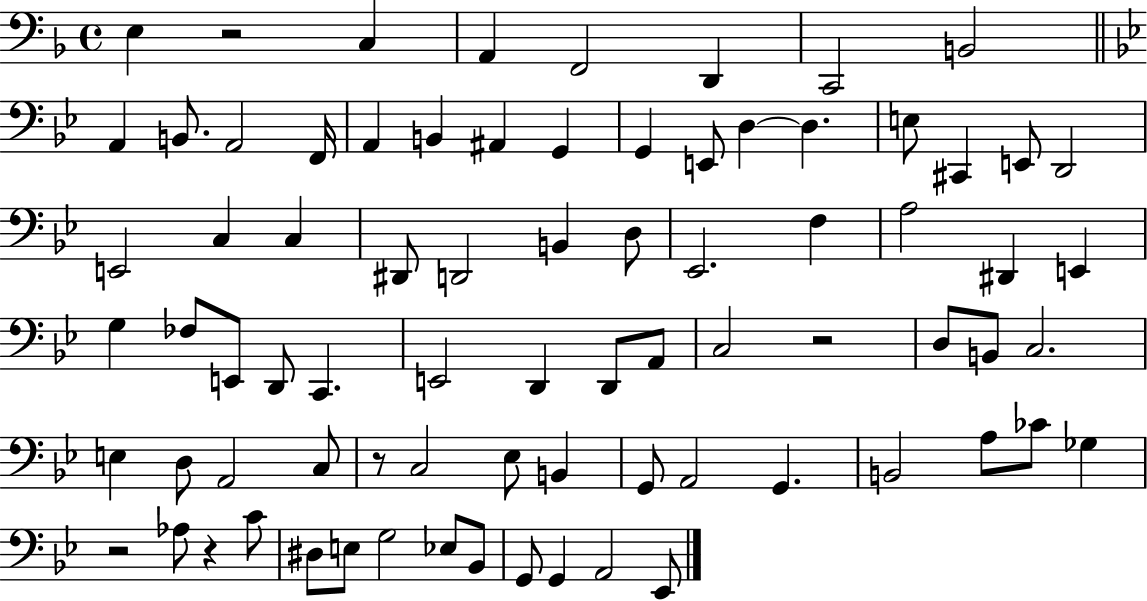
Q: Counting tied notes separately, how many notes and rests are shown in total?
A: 78